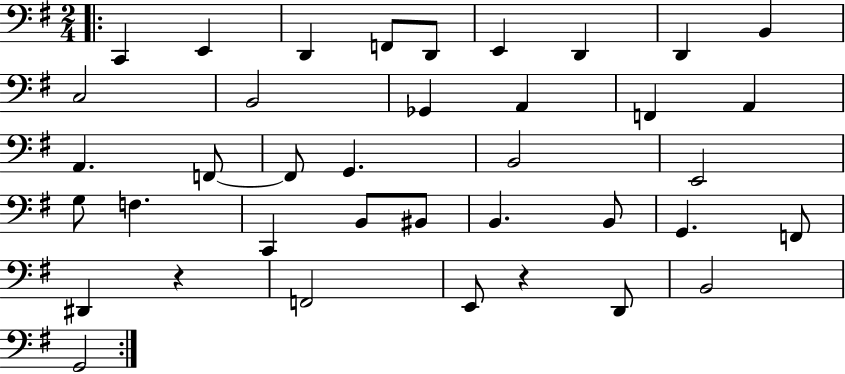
C2/q E2/q D2/q F2/e D2/e E2/q D2/q D2/q B2/q C3/h B2/h Gb2/q A2/q F2/q A2/q A2/q. F2/e F2/e G2/q. B2/h E2/h G3/e F3/q. C2/q B2/e B#2/e B2/q. B2/e G2/q. F2/e D#2/q R/q F2/h E2/e R/q D2/e B2/h G2/h